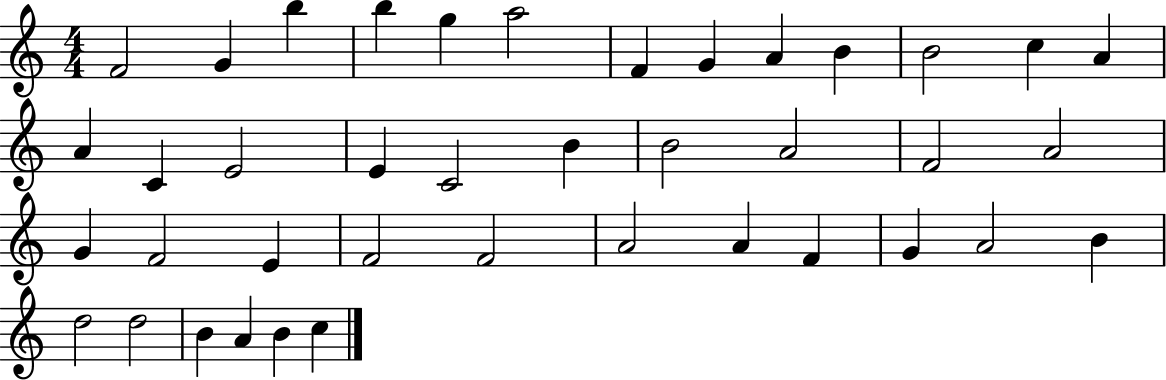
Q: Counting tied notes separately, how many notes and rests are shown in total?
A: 40